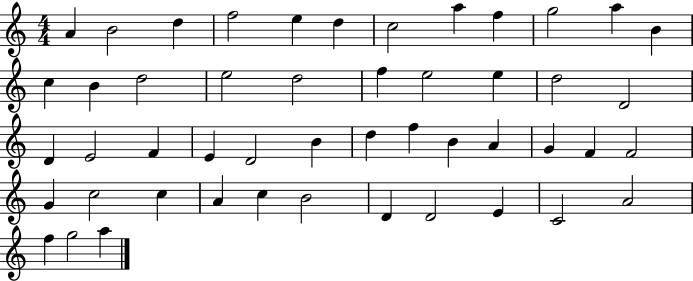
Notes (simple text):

A4/q B4/h D5/q F5/h E5/q D5/q C5/h A5/q F5/q G5/h A5/q B4/q C5/q B4/q D5/h E5/h D5/h F5/q E5/h E5/q D5/h D4/h D4/q E4/h F4/q E4/q D4/h B4/q D5/q F5/q B4/q A4/q G4/q F4/q F4/h G4/q C5/h C5/q A4/q C5/q B4/h D4/q D4/h E4/q C4/h A4/h F5/q G5/h A5/q